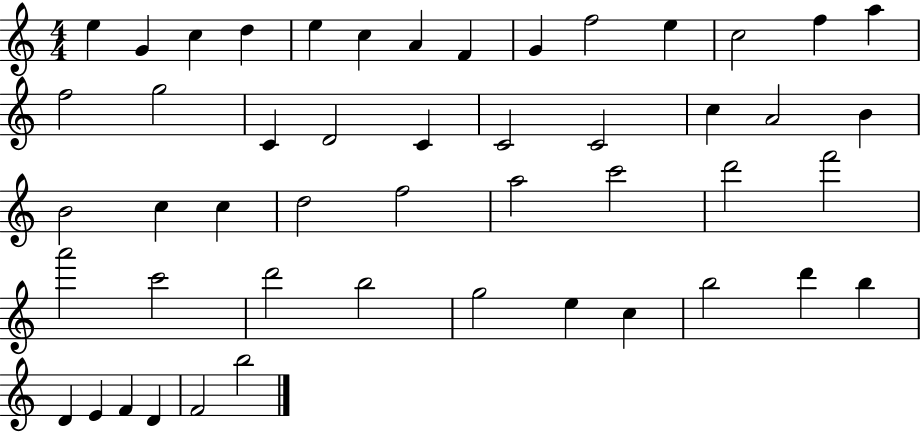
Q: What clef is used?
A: treble